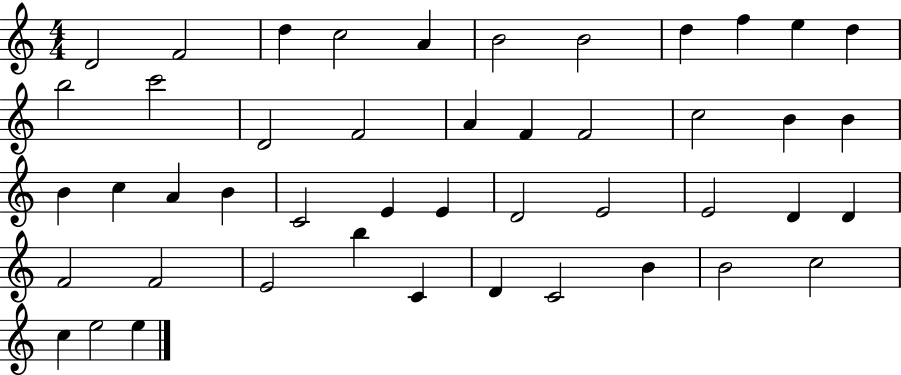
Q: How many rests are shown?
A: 0